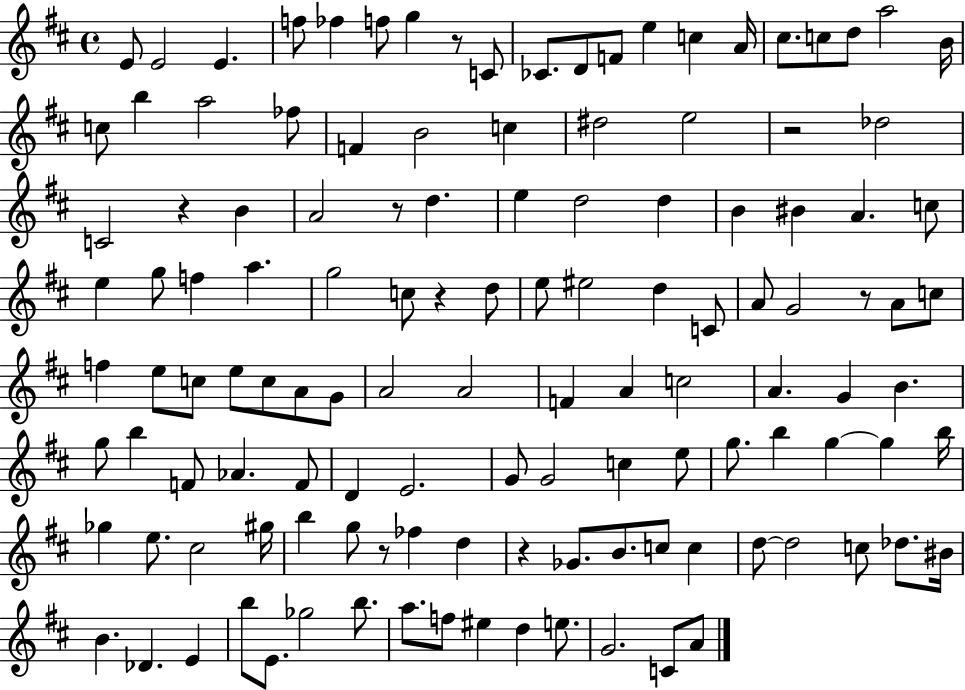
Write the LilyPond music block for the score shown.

{
  \clef treble
  \time 4/4
  \defaultTimeSignature
  \key d \major
  e'8 e'2 e'4. | f''8 fes''4 f''8 g''4 r8 c'8 | ces'8. d'8 f'8 e''4 c''4 a'16 | cis''8. c''8 d''8 a''2 b'16 | \break c''8 b''4 a''2 fes''8 | f'4 b'2 c''4 | dis''2 e''2 | r2 des''2 | \break c'2 r4 b'4 | a'2 r8 d''4. | e''4 d''2 d''4 | b'4 bis'4 a'4. c''8 | \break e''4 g''8 f''4 a''4. | g''2 c''8 r4 d''8 | e''8 eis''2 d''4 c'8 | a'8 g'2 r8 a'8 c''8 | \break f''4 e''8 c''8 e''8 c''8 a'8 g'8 | a'2 a'2 | f'4 a'4 c''2 | a'4. g'4 b'4. | \break g''8 b''4 f'8 aes'4. f'8 | d'4 e'2. | g'8 g'2 c''4 e''8 | g''8. b''4 g''4~ g''4 b''16 | \break ges''4 e''8. cis''2 gis''16 | b''4 g''8 r8 fes''4 d''4 | r4 ges'8. b'8. c''8 c''4 | d''8~ d''2 c''8 des''8. bis'16 | \break b'4. des'4. e'4 | b''8 e'8. ges''2 b''8. | a''8. f''8 eis''4 d''4 e''8. | g'2. c'8 a'8 | \break \bar "|."
}